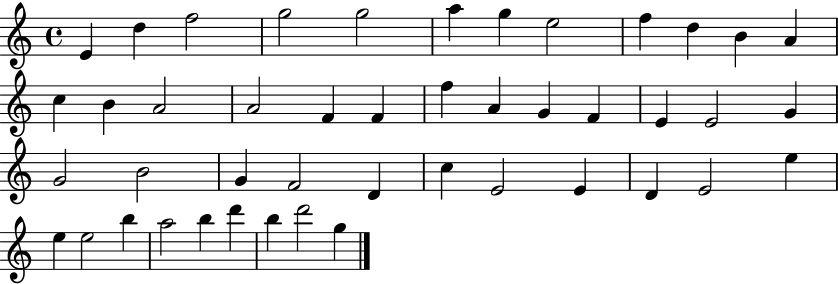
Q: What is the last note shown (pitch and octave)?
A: G5